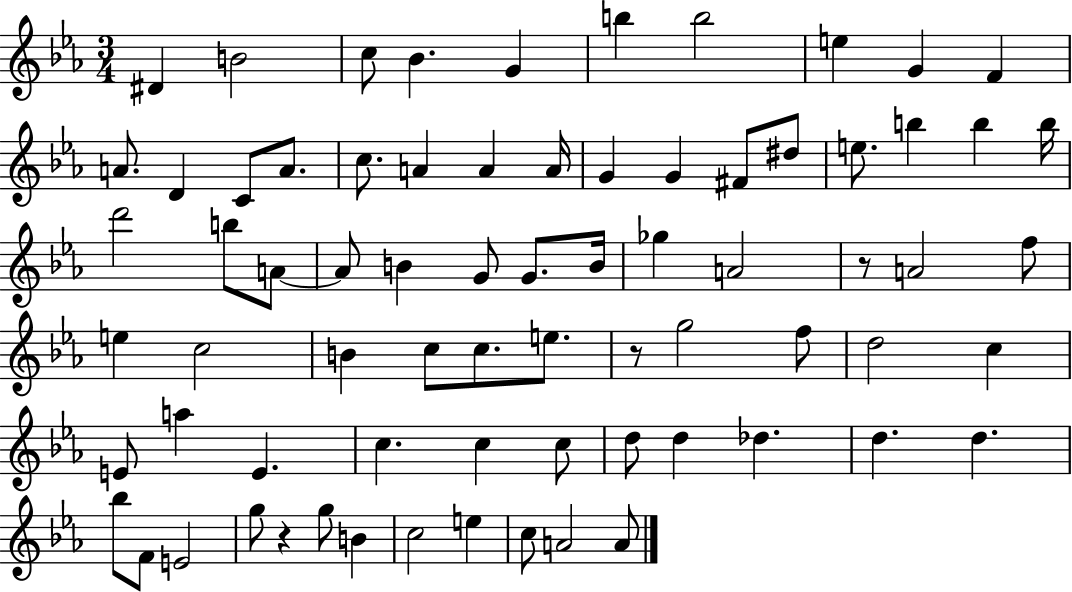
{
  \clef treble
  \numericTimeSignature
  \time 3/4
  \key ees \major
  dis'4 b'2 | c''8 bes'4. g'4 | b''4 b''2 | e''4 g'4 f'4 | \break a'8. d'4 c'8 a'8. | c''8. a'4 a'4 a'16 | g'4 g'4 fis'8 dis''8 | e''8. b''4 b''4 b''16 | \break d'''2 b''8 a'8~ | a'8 b'4 g'8 g'8. b'16 | ges''4 a'2 | r8 a'2 f''8 | \break e''4 c''2 | b'4 c''8 c''8. e''8. | r8 g''2 f''8 | d''2 c''4 | \break e'8 a''4 e'4. | c''4. c''4 c''8 | d''8 d''4 des''4. | d''4. d''4. | \break bes''8 f'8 e'2 | g''8 r4 g''8 b'4 | c''2 e''4 | c''8 a'2 a'8 | \break \bar "|."
}